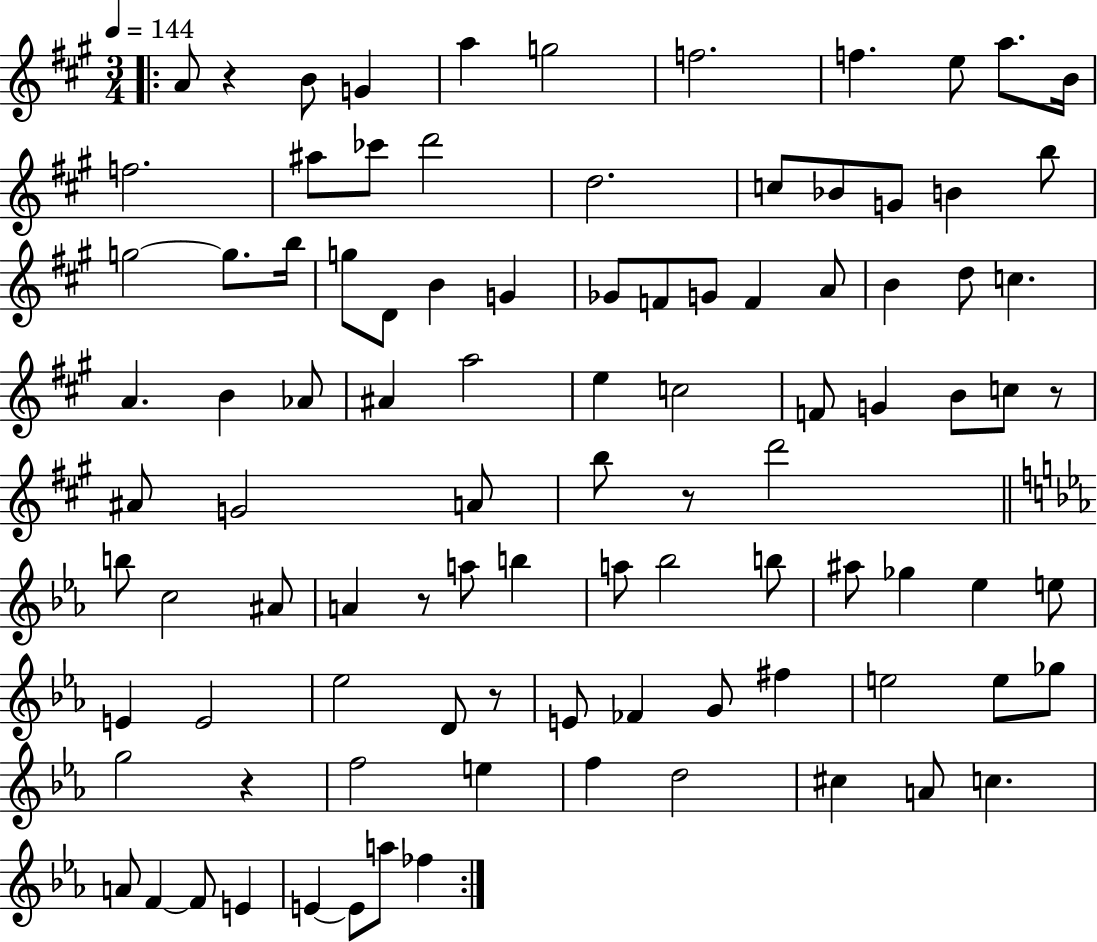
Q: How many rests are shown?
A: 6